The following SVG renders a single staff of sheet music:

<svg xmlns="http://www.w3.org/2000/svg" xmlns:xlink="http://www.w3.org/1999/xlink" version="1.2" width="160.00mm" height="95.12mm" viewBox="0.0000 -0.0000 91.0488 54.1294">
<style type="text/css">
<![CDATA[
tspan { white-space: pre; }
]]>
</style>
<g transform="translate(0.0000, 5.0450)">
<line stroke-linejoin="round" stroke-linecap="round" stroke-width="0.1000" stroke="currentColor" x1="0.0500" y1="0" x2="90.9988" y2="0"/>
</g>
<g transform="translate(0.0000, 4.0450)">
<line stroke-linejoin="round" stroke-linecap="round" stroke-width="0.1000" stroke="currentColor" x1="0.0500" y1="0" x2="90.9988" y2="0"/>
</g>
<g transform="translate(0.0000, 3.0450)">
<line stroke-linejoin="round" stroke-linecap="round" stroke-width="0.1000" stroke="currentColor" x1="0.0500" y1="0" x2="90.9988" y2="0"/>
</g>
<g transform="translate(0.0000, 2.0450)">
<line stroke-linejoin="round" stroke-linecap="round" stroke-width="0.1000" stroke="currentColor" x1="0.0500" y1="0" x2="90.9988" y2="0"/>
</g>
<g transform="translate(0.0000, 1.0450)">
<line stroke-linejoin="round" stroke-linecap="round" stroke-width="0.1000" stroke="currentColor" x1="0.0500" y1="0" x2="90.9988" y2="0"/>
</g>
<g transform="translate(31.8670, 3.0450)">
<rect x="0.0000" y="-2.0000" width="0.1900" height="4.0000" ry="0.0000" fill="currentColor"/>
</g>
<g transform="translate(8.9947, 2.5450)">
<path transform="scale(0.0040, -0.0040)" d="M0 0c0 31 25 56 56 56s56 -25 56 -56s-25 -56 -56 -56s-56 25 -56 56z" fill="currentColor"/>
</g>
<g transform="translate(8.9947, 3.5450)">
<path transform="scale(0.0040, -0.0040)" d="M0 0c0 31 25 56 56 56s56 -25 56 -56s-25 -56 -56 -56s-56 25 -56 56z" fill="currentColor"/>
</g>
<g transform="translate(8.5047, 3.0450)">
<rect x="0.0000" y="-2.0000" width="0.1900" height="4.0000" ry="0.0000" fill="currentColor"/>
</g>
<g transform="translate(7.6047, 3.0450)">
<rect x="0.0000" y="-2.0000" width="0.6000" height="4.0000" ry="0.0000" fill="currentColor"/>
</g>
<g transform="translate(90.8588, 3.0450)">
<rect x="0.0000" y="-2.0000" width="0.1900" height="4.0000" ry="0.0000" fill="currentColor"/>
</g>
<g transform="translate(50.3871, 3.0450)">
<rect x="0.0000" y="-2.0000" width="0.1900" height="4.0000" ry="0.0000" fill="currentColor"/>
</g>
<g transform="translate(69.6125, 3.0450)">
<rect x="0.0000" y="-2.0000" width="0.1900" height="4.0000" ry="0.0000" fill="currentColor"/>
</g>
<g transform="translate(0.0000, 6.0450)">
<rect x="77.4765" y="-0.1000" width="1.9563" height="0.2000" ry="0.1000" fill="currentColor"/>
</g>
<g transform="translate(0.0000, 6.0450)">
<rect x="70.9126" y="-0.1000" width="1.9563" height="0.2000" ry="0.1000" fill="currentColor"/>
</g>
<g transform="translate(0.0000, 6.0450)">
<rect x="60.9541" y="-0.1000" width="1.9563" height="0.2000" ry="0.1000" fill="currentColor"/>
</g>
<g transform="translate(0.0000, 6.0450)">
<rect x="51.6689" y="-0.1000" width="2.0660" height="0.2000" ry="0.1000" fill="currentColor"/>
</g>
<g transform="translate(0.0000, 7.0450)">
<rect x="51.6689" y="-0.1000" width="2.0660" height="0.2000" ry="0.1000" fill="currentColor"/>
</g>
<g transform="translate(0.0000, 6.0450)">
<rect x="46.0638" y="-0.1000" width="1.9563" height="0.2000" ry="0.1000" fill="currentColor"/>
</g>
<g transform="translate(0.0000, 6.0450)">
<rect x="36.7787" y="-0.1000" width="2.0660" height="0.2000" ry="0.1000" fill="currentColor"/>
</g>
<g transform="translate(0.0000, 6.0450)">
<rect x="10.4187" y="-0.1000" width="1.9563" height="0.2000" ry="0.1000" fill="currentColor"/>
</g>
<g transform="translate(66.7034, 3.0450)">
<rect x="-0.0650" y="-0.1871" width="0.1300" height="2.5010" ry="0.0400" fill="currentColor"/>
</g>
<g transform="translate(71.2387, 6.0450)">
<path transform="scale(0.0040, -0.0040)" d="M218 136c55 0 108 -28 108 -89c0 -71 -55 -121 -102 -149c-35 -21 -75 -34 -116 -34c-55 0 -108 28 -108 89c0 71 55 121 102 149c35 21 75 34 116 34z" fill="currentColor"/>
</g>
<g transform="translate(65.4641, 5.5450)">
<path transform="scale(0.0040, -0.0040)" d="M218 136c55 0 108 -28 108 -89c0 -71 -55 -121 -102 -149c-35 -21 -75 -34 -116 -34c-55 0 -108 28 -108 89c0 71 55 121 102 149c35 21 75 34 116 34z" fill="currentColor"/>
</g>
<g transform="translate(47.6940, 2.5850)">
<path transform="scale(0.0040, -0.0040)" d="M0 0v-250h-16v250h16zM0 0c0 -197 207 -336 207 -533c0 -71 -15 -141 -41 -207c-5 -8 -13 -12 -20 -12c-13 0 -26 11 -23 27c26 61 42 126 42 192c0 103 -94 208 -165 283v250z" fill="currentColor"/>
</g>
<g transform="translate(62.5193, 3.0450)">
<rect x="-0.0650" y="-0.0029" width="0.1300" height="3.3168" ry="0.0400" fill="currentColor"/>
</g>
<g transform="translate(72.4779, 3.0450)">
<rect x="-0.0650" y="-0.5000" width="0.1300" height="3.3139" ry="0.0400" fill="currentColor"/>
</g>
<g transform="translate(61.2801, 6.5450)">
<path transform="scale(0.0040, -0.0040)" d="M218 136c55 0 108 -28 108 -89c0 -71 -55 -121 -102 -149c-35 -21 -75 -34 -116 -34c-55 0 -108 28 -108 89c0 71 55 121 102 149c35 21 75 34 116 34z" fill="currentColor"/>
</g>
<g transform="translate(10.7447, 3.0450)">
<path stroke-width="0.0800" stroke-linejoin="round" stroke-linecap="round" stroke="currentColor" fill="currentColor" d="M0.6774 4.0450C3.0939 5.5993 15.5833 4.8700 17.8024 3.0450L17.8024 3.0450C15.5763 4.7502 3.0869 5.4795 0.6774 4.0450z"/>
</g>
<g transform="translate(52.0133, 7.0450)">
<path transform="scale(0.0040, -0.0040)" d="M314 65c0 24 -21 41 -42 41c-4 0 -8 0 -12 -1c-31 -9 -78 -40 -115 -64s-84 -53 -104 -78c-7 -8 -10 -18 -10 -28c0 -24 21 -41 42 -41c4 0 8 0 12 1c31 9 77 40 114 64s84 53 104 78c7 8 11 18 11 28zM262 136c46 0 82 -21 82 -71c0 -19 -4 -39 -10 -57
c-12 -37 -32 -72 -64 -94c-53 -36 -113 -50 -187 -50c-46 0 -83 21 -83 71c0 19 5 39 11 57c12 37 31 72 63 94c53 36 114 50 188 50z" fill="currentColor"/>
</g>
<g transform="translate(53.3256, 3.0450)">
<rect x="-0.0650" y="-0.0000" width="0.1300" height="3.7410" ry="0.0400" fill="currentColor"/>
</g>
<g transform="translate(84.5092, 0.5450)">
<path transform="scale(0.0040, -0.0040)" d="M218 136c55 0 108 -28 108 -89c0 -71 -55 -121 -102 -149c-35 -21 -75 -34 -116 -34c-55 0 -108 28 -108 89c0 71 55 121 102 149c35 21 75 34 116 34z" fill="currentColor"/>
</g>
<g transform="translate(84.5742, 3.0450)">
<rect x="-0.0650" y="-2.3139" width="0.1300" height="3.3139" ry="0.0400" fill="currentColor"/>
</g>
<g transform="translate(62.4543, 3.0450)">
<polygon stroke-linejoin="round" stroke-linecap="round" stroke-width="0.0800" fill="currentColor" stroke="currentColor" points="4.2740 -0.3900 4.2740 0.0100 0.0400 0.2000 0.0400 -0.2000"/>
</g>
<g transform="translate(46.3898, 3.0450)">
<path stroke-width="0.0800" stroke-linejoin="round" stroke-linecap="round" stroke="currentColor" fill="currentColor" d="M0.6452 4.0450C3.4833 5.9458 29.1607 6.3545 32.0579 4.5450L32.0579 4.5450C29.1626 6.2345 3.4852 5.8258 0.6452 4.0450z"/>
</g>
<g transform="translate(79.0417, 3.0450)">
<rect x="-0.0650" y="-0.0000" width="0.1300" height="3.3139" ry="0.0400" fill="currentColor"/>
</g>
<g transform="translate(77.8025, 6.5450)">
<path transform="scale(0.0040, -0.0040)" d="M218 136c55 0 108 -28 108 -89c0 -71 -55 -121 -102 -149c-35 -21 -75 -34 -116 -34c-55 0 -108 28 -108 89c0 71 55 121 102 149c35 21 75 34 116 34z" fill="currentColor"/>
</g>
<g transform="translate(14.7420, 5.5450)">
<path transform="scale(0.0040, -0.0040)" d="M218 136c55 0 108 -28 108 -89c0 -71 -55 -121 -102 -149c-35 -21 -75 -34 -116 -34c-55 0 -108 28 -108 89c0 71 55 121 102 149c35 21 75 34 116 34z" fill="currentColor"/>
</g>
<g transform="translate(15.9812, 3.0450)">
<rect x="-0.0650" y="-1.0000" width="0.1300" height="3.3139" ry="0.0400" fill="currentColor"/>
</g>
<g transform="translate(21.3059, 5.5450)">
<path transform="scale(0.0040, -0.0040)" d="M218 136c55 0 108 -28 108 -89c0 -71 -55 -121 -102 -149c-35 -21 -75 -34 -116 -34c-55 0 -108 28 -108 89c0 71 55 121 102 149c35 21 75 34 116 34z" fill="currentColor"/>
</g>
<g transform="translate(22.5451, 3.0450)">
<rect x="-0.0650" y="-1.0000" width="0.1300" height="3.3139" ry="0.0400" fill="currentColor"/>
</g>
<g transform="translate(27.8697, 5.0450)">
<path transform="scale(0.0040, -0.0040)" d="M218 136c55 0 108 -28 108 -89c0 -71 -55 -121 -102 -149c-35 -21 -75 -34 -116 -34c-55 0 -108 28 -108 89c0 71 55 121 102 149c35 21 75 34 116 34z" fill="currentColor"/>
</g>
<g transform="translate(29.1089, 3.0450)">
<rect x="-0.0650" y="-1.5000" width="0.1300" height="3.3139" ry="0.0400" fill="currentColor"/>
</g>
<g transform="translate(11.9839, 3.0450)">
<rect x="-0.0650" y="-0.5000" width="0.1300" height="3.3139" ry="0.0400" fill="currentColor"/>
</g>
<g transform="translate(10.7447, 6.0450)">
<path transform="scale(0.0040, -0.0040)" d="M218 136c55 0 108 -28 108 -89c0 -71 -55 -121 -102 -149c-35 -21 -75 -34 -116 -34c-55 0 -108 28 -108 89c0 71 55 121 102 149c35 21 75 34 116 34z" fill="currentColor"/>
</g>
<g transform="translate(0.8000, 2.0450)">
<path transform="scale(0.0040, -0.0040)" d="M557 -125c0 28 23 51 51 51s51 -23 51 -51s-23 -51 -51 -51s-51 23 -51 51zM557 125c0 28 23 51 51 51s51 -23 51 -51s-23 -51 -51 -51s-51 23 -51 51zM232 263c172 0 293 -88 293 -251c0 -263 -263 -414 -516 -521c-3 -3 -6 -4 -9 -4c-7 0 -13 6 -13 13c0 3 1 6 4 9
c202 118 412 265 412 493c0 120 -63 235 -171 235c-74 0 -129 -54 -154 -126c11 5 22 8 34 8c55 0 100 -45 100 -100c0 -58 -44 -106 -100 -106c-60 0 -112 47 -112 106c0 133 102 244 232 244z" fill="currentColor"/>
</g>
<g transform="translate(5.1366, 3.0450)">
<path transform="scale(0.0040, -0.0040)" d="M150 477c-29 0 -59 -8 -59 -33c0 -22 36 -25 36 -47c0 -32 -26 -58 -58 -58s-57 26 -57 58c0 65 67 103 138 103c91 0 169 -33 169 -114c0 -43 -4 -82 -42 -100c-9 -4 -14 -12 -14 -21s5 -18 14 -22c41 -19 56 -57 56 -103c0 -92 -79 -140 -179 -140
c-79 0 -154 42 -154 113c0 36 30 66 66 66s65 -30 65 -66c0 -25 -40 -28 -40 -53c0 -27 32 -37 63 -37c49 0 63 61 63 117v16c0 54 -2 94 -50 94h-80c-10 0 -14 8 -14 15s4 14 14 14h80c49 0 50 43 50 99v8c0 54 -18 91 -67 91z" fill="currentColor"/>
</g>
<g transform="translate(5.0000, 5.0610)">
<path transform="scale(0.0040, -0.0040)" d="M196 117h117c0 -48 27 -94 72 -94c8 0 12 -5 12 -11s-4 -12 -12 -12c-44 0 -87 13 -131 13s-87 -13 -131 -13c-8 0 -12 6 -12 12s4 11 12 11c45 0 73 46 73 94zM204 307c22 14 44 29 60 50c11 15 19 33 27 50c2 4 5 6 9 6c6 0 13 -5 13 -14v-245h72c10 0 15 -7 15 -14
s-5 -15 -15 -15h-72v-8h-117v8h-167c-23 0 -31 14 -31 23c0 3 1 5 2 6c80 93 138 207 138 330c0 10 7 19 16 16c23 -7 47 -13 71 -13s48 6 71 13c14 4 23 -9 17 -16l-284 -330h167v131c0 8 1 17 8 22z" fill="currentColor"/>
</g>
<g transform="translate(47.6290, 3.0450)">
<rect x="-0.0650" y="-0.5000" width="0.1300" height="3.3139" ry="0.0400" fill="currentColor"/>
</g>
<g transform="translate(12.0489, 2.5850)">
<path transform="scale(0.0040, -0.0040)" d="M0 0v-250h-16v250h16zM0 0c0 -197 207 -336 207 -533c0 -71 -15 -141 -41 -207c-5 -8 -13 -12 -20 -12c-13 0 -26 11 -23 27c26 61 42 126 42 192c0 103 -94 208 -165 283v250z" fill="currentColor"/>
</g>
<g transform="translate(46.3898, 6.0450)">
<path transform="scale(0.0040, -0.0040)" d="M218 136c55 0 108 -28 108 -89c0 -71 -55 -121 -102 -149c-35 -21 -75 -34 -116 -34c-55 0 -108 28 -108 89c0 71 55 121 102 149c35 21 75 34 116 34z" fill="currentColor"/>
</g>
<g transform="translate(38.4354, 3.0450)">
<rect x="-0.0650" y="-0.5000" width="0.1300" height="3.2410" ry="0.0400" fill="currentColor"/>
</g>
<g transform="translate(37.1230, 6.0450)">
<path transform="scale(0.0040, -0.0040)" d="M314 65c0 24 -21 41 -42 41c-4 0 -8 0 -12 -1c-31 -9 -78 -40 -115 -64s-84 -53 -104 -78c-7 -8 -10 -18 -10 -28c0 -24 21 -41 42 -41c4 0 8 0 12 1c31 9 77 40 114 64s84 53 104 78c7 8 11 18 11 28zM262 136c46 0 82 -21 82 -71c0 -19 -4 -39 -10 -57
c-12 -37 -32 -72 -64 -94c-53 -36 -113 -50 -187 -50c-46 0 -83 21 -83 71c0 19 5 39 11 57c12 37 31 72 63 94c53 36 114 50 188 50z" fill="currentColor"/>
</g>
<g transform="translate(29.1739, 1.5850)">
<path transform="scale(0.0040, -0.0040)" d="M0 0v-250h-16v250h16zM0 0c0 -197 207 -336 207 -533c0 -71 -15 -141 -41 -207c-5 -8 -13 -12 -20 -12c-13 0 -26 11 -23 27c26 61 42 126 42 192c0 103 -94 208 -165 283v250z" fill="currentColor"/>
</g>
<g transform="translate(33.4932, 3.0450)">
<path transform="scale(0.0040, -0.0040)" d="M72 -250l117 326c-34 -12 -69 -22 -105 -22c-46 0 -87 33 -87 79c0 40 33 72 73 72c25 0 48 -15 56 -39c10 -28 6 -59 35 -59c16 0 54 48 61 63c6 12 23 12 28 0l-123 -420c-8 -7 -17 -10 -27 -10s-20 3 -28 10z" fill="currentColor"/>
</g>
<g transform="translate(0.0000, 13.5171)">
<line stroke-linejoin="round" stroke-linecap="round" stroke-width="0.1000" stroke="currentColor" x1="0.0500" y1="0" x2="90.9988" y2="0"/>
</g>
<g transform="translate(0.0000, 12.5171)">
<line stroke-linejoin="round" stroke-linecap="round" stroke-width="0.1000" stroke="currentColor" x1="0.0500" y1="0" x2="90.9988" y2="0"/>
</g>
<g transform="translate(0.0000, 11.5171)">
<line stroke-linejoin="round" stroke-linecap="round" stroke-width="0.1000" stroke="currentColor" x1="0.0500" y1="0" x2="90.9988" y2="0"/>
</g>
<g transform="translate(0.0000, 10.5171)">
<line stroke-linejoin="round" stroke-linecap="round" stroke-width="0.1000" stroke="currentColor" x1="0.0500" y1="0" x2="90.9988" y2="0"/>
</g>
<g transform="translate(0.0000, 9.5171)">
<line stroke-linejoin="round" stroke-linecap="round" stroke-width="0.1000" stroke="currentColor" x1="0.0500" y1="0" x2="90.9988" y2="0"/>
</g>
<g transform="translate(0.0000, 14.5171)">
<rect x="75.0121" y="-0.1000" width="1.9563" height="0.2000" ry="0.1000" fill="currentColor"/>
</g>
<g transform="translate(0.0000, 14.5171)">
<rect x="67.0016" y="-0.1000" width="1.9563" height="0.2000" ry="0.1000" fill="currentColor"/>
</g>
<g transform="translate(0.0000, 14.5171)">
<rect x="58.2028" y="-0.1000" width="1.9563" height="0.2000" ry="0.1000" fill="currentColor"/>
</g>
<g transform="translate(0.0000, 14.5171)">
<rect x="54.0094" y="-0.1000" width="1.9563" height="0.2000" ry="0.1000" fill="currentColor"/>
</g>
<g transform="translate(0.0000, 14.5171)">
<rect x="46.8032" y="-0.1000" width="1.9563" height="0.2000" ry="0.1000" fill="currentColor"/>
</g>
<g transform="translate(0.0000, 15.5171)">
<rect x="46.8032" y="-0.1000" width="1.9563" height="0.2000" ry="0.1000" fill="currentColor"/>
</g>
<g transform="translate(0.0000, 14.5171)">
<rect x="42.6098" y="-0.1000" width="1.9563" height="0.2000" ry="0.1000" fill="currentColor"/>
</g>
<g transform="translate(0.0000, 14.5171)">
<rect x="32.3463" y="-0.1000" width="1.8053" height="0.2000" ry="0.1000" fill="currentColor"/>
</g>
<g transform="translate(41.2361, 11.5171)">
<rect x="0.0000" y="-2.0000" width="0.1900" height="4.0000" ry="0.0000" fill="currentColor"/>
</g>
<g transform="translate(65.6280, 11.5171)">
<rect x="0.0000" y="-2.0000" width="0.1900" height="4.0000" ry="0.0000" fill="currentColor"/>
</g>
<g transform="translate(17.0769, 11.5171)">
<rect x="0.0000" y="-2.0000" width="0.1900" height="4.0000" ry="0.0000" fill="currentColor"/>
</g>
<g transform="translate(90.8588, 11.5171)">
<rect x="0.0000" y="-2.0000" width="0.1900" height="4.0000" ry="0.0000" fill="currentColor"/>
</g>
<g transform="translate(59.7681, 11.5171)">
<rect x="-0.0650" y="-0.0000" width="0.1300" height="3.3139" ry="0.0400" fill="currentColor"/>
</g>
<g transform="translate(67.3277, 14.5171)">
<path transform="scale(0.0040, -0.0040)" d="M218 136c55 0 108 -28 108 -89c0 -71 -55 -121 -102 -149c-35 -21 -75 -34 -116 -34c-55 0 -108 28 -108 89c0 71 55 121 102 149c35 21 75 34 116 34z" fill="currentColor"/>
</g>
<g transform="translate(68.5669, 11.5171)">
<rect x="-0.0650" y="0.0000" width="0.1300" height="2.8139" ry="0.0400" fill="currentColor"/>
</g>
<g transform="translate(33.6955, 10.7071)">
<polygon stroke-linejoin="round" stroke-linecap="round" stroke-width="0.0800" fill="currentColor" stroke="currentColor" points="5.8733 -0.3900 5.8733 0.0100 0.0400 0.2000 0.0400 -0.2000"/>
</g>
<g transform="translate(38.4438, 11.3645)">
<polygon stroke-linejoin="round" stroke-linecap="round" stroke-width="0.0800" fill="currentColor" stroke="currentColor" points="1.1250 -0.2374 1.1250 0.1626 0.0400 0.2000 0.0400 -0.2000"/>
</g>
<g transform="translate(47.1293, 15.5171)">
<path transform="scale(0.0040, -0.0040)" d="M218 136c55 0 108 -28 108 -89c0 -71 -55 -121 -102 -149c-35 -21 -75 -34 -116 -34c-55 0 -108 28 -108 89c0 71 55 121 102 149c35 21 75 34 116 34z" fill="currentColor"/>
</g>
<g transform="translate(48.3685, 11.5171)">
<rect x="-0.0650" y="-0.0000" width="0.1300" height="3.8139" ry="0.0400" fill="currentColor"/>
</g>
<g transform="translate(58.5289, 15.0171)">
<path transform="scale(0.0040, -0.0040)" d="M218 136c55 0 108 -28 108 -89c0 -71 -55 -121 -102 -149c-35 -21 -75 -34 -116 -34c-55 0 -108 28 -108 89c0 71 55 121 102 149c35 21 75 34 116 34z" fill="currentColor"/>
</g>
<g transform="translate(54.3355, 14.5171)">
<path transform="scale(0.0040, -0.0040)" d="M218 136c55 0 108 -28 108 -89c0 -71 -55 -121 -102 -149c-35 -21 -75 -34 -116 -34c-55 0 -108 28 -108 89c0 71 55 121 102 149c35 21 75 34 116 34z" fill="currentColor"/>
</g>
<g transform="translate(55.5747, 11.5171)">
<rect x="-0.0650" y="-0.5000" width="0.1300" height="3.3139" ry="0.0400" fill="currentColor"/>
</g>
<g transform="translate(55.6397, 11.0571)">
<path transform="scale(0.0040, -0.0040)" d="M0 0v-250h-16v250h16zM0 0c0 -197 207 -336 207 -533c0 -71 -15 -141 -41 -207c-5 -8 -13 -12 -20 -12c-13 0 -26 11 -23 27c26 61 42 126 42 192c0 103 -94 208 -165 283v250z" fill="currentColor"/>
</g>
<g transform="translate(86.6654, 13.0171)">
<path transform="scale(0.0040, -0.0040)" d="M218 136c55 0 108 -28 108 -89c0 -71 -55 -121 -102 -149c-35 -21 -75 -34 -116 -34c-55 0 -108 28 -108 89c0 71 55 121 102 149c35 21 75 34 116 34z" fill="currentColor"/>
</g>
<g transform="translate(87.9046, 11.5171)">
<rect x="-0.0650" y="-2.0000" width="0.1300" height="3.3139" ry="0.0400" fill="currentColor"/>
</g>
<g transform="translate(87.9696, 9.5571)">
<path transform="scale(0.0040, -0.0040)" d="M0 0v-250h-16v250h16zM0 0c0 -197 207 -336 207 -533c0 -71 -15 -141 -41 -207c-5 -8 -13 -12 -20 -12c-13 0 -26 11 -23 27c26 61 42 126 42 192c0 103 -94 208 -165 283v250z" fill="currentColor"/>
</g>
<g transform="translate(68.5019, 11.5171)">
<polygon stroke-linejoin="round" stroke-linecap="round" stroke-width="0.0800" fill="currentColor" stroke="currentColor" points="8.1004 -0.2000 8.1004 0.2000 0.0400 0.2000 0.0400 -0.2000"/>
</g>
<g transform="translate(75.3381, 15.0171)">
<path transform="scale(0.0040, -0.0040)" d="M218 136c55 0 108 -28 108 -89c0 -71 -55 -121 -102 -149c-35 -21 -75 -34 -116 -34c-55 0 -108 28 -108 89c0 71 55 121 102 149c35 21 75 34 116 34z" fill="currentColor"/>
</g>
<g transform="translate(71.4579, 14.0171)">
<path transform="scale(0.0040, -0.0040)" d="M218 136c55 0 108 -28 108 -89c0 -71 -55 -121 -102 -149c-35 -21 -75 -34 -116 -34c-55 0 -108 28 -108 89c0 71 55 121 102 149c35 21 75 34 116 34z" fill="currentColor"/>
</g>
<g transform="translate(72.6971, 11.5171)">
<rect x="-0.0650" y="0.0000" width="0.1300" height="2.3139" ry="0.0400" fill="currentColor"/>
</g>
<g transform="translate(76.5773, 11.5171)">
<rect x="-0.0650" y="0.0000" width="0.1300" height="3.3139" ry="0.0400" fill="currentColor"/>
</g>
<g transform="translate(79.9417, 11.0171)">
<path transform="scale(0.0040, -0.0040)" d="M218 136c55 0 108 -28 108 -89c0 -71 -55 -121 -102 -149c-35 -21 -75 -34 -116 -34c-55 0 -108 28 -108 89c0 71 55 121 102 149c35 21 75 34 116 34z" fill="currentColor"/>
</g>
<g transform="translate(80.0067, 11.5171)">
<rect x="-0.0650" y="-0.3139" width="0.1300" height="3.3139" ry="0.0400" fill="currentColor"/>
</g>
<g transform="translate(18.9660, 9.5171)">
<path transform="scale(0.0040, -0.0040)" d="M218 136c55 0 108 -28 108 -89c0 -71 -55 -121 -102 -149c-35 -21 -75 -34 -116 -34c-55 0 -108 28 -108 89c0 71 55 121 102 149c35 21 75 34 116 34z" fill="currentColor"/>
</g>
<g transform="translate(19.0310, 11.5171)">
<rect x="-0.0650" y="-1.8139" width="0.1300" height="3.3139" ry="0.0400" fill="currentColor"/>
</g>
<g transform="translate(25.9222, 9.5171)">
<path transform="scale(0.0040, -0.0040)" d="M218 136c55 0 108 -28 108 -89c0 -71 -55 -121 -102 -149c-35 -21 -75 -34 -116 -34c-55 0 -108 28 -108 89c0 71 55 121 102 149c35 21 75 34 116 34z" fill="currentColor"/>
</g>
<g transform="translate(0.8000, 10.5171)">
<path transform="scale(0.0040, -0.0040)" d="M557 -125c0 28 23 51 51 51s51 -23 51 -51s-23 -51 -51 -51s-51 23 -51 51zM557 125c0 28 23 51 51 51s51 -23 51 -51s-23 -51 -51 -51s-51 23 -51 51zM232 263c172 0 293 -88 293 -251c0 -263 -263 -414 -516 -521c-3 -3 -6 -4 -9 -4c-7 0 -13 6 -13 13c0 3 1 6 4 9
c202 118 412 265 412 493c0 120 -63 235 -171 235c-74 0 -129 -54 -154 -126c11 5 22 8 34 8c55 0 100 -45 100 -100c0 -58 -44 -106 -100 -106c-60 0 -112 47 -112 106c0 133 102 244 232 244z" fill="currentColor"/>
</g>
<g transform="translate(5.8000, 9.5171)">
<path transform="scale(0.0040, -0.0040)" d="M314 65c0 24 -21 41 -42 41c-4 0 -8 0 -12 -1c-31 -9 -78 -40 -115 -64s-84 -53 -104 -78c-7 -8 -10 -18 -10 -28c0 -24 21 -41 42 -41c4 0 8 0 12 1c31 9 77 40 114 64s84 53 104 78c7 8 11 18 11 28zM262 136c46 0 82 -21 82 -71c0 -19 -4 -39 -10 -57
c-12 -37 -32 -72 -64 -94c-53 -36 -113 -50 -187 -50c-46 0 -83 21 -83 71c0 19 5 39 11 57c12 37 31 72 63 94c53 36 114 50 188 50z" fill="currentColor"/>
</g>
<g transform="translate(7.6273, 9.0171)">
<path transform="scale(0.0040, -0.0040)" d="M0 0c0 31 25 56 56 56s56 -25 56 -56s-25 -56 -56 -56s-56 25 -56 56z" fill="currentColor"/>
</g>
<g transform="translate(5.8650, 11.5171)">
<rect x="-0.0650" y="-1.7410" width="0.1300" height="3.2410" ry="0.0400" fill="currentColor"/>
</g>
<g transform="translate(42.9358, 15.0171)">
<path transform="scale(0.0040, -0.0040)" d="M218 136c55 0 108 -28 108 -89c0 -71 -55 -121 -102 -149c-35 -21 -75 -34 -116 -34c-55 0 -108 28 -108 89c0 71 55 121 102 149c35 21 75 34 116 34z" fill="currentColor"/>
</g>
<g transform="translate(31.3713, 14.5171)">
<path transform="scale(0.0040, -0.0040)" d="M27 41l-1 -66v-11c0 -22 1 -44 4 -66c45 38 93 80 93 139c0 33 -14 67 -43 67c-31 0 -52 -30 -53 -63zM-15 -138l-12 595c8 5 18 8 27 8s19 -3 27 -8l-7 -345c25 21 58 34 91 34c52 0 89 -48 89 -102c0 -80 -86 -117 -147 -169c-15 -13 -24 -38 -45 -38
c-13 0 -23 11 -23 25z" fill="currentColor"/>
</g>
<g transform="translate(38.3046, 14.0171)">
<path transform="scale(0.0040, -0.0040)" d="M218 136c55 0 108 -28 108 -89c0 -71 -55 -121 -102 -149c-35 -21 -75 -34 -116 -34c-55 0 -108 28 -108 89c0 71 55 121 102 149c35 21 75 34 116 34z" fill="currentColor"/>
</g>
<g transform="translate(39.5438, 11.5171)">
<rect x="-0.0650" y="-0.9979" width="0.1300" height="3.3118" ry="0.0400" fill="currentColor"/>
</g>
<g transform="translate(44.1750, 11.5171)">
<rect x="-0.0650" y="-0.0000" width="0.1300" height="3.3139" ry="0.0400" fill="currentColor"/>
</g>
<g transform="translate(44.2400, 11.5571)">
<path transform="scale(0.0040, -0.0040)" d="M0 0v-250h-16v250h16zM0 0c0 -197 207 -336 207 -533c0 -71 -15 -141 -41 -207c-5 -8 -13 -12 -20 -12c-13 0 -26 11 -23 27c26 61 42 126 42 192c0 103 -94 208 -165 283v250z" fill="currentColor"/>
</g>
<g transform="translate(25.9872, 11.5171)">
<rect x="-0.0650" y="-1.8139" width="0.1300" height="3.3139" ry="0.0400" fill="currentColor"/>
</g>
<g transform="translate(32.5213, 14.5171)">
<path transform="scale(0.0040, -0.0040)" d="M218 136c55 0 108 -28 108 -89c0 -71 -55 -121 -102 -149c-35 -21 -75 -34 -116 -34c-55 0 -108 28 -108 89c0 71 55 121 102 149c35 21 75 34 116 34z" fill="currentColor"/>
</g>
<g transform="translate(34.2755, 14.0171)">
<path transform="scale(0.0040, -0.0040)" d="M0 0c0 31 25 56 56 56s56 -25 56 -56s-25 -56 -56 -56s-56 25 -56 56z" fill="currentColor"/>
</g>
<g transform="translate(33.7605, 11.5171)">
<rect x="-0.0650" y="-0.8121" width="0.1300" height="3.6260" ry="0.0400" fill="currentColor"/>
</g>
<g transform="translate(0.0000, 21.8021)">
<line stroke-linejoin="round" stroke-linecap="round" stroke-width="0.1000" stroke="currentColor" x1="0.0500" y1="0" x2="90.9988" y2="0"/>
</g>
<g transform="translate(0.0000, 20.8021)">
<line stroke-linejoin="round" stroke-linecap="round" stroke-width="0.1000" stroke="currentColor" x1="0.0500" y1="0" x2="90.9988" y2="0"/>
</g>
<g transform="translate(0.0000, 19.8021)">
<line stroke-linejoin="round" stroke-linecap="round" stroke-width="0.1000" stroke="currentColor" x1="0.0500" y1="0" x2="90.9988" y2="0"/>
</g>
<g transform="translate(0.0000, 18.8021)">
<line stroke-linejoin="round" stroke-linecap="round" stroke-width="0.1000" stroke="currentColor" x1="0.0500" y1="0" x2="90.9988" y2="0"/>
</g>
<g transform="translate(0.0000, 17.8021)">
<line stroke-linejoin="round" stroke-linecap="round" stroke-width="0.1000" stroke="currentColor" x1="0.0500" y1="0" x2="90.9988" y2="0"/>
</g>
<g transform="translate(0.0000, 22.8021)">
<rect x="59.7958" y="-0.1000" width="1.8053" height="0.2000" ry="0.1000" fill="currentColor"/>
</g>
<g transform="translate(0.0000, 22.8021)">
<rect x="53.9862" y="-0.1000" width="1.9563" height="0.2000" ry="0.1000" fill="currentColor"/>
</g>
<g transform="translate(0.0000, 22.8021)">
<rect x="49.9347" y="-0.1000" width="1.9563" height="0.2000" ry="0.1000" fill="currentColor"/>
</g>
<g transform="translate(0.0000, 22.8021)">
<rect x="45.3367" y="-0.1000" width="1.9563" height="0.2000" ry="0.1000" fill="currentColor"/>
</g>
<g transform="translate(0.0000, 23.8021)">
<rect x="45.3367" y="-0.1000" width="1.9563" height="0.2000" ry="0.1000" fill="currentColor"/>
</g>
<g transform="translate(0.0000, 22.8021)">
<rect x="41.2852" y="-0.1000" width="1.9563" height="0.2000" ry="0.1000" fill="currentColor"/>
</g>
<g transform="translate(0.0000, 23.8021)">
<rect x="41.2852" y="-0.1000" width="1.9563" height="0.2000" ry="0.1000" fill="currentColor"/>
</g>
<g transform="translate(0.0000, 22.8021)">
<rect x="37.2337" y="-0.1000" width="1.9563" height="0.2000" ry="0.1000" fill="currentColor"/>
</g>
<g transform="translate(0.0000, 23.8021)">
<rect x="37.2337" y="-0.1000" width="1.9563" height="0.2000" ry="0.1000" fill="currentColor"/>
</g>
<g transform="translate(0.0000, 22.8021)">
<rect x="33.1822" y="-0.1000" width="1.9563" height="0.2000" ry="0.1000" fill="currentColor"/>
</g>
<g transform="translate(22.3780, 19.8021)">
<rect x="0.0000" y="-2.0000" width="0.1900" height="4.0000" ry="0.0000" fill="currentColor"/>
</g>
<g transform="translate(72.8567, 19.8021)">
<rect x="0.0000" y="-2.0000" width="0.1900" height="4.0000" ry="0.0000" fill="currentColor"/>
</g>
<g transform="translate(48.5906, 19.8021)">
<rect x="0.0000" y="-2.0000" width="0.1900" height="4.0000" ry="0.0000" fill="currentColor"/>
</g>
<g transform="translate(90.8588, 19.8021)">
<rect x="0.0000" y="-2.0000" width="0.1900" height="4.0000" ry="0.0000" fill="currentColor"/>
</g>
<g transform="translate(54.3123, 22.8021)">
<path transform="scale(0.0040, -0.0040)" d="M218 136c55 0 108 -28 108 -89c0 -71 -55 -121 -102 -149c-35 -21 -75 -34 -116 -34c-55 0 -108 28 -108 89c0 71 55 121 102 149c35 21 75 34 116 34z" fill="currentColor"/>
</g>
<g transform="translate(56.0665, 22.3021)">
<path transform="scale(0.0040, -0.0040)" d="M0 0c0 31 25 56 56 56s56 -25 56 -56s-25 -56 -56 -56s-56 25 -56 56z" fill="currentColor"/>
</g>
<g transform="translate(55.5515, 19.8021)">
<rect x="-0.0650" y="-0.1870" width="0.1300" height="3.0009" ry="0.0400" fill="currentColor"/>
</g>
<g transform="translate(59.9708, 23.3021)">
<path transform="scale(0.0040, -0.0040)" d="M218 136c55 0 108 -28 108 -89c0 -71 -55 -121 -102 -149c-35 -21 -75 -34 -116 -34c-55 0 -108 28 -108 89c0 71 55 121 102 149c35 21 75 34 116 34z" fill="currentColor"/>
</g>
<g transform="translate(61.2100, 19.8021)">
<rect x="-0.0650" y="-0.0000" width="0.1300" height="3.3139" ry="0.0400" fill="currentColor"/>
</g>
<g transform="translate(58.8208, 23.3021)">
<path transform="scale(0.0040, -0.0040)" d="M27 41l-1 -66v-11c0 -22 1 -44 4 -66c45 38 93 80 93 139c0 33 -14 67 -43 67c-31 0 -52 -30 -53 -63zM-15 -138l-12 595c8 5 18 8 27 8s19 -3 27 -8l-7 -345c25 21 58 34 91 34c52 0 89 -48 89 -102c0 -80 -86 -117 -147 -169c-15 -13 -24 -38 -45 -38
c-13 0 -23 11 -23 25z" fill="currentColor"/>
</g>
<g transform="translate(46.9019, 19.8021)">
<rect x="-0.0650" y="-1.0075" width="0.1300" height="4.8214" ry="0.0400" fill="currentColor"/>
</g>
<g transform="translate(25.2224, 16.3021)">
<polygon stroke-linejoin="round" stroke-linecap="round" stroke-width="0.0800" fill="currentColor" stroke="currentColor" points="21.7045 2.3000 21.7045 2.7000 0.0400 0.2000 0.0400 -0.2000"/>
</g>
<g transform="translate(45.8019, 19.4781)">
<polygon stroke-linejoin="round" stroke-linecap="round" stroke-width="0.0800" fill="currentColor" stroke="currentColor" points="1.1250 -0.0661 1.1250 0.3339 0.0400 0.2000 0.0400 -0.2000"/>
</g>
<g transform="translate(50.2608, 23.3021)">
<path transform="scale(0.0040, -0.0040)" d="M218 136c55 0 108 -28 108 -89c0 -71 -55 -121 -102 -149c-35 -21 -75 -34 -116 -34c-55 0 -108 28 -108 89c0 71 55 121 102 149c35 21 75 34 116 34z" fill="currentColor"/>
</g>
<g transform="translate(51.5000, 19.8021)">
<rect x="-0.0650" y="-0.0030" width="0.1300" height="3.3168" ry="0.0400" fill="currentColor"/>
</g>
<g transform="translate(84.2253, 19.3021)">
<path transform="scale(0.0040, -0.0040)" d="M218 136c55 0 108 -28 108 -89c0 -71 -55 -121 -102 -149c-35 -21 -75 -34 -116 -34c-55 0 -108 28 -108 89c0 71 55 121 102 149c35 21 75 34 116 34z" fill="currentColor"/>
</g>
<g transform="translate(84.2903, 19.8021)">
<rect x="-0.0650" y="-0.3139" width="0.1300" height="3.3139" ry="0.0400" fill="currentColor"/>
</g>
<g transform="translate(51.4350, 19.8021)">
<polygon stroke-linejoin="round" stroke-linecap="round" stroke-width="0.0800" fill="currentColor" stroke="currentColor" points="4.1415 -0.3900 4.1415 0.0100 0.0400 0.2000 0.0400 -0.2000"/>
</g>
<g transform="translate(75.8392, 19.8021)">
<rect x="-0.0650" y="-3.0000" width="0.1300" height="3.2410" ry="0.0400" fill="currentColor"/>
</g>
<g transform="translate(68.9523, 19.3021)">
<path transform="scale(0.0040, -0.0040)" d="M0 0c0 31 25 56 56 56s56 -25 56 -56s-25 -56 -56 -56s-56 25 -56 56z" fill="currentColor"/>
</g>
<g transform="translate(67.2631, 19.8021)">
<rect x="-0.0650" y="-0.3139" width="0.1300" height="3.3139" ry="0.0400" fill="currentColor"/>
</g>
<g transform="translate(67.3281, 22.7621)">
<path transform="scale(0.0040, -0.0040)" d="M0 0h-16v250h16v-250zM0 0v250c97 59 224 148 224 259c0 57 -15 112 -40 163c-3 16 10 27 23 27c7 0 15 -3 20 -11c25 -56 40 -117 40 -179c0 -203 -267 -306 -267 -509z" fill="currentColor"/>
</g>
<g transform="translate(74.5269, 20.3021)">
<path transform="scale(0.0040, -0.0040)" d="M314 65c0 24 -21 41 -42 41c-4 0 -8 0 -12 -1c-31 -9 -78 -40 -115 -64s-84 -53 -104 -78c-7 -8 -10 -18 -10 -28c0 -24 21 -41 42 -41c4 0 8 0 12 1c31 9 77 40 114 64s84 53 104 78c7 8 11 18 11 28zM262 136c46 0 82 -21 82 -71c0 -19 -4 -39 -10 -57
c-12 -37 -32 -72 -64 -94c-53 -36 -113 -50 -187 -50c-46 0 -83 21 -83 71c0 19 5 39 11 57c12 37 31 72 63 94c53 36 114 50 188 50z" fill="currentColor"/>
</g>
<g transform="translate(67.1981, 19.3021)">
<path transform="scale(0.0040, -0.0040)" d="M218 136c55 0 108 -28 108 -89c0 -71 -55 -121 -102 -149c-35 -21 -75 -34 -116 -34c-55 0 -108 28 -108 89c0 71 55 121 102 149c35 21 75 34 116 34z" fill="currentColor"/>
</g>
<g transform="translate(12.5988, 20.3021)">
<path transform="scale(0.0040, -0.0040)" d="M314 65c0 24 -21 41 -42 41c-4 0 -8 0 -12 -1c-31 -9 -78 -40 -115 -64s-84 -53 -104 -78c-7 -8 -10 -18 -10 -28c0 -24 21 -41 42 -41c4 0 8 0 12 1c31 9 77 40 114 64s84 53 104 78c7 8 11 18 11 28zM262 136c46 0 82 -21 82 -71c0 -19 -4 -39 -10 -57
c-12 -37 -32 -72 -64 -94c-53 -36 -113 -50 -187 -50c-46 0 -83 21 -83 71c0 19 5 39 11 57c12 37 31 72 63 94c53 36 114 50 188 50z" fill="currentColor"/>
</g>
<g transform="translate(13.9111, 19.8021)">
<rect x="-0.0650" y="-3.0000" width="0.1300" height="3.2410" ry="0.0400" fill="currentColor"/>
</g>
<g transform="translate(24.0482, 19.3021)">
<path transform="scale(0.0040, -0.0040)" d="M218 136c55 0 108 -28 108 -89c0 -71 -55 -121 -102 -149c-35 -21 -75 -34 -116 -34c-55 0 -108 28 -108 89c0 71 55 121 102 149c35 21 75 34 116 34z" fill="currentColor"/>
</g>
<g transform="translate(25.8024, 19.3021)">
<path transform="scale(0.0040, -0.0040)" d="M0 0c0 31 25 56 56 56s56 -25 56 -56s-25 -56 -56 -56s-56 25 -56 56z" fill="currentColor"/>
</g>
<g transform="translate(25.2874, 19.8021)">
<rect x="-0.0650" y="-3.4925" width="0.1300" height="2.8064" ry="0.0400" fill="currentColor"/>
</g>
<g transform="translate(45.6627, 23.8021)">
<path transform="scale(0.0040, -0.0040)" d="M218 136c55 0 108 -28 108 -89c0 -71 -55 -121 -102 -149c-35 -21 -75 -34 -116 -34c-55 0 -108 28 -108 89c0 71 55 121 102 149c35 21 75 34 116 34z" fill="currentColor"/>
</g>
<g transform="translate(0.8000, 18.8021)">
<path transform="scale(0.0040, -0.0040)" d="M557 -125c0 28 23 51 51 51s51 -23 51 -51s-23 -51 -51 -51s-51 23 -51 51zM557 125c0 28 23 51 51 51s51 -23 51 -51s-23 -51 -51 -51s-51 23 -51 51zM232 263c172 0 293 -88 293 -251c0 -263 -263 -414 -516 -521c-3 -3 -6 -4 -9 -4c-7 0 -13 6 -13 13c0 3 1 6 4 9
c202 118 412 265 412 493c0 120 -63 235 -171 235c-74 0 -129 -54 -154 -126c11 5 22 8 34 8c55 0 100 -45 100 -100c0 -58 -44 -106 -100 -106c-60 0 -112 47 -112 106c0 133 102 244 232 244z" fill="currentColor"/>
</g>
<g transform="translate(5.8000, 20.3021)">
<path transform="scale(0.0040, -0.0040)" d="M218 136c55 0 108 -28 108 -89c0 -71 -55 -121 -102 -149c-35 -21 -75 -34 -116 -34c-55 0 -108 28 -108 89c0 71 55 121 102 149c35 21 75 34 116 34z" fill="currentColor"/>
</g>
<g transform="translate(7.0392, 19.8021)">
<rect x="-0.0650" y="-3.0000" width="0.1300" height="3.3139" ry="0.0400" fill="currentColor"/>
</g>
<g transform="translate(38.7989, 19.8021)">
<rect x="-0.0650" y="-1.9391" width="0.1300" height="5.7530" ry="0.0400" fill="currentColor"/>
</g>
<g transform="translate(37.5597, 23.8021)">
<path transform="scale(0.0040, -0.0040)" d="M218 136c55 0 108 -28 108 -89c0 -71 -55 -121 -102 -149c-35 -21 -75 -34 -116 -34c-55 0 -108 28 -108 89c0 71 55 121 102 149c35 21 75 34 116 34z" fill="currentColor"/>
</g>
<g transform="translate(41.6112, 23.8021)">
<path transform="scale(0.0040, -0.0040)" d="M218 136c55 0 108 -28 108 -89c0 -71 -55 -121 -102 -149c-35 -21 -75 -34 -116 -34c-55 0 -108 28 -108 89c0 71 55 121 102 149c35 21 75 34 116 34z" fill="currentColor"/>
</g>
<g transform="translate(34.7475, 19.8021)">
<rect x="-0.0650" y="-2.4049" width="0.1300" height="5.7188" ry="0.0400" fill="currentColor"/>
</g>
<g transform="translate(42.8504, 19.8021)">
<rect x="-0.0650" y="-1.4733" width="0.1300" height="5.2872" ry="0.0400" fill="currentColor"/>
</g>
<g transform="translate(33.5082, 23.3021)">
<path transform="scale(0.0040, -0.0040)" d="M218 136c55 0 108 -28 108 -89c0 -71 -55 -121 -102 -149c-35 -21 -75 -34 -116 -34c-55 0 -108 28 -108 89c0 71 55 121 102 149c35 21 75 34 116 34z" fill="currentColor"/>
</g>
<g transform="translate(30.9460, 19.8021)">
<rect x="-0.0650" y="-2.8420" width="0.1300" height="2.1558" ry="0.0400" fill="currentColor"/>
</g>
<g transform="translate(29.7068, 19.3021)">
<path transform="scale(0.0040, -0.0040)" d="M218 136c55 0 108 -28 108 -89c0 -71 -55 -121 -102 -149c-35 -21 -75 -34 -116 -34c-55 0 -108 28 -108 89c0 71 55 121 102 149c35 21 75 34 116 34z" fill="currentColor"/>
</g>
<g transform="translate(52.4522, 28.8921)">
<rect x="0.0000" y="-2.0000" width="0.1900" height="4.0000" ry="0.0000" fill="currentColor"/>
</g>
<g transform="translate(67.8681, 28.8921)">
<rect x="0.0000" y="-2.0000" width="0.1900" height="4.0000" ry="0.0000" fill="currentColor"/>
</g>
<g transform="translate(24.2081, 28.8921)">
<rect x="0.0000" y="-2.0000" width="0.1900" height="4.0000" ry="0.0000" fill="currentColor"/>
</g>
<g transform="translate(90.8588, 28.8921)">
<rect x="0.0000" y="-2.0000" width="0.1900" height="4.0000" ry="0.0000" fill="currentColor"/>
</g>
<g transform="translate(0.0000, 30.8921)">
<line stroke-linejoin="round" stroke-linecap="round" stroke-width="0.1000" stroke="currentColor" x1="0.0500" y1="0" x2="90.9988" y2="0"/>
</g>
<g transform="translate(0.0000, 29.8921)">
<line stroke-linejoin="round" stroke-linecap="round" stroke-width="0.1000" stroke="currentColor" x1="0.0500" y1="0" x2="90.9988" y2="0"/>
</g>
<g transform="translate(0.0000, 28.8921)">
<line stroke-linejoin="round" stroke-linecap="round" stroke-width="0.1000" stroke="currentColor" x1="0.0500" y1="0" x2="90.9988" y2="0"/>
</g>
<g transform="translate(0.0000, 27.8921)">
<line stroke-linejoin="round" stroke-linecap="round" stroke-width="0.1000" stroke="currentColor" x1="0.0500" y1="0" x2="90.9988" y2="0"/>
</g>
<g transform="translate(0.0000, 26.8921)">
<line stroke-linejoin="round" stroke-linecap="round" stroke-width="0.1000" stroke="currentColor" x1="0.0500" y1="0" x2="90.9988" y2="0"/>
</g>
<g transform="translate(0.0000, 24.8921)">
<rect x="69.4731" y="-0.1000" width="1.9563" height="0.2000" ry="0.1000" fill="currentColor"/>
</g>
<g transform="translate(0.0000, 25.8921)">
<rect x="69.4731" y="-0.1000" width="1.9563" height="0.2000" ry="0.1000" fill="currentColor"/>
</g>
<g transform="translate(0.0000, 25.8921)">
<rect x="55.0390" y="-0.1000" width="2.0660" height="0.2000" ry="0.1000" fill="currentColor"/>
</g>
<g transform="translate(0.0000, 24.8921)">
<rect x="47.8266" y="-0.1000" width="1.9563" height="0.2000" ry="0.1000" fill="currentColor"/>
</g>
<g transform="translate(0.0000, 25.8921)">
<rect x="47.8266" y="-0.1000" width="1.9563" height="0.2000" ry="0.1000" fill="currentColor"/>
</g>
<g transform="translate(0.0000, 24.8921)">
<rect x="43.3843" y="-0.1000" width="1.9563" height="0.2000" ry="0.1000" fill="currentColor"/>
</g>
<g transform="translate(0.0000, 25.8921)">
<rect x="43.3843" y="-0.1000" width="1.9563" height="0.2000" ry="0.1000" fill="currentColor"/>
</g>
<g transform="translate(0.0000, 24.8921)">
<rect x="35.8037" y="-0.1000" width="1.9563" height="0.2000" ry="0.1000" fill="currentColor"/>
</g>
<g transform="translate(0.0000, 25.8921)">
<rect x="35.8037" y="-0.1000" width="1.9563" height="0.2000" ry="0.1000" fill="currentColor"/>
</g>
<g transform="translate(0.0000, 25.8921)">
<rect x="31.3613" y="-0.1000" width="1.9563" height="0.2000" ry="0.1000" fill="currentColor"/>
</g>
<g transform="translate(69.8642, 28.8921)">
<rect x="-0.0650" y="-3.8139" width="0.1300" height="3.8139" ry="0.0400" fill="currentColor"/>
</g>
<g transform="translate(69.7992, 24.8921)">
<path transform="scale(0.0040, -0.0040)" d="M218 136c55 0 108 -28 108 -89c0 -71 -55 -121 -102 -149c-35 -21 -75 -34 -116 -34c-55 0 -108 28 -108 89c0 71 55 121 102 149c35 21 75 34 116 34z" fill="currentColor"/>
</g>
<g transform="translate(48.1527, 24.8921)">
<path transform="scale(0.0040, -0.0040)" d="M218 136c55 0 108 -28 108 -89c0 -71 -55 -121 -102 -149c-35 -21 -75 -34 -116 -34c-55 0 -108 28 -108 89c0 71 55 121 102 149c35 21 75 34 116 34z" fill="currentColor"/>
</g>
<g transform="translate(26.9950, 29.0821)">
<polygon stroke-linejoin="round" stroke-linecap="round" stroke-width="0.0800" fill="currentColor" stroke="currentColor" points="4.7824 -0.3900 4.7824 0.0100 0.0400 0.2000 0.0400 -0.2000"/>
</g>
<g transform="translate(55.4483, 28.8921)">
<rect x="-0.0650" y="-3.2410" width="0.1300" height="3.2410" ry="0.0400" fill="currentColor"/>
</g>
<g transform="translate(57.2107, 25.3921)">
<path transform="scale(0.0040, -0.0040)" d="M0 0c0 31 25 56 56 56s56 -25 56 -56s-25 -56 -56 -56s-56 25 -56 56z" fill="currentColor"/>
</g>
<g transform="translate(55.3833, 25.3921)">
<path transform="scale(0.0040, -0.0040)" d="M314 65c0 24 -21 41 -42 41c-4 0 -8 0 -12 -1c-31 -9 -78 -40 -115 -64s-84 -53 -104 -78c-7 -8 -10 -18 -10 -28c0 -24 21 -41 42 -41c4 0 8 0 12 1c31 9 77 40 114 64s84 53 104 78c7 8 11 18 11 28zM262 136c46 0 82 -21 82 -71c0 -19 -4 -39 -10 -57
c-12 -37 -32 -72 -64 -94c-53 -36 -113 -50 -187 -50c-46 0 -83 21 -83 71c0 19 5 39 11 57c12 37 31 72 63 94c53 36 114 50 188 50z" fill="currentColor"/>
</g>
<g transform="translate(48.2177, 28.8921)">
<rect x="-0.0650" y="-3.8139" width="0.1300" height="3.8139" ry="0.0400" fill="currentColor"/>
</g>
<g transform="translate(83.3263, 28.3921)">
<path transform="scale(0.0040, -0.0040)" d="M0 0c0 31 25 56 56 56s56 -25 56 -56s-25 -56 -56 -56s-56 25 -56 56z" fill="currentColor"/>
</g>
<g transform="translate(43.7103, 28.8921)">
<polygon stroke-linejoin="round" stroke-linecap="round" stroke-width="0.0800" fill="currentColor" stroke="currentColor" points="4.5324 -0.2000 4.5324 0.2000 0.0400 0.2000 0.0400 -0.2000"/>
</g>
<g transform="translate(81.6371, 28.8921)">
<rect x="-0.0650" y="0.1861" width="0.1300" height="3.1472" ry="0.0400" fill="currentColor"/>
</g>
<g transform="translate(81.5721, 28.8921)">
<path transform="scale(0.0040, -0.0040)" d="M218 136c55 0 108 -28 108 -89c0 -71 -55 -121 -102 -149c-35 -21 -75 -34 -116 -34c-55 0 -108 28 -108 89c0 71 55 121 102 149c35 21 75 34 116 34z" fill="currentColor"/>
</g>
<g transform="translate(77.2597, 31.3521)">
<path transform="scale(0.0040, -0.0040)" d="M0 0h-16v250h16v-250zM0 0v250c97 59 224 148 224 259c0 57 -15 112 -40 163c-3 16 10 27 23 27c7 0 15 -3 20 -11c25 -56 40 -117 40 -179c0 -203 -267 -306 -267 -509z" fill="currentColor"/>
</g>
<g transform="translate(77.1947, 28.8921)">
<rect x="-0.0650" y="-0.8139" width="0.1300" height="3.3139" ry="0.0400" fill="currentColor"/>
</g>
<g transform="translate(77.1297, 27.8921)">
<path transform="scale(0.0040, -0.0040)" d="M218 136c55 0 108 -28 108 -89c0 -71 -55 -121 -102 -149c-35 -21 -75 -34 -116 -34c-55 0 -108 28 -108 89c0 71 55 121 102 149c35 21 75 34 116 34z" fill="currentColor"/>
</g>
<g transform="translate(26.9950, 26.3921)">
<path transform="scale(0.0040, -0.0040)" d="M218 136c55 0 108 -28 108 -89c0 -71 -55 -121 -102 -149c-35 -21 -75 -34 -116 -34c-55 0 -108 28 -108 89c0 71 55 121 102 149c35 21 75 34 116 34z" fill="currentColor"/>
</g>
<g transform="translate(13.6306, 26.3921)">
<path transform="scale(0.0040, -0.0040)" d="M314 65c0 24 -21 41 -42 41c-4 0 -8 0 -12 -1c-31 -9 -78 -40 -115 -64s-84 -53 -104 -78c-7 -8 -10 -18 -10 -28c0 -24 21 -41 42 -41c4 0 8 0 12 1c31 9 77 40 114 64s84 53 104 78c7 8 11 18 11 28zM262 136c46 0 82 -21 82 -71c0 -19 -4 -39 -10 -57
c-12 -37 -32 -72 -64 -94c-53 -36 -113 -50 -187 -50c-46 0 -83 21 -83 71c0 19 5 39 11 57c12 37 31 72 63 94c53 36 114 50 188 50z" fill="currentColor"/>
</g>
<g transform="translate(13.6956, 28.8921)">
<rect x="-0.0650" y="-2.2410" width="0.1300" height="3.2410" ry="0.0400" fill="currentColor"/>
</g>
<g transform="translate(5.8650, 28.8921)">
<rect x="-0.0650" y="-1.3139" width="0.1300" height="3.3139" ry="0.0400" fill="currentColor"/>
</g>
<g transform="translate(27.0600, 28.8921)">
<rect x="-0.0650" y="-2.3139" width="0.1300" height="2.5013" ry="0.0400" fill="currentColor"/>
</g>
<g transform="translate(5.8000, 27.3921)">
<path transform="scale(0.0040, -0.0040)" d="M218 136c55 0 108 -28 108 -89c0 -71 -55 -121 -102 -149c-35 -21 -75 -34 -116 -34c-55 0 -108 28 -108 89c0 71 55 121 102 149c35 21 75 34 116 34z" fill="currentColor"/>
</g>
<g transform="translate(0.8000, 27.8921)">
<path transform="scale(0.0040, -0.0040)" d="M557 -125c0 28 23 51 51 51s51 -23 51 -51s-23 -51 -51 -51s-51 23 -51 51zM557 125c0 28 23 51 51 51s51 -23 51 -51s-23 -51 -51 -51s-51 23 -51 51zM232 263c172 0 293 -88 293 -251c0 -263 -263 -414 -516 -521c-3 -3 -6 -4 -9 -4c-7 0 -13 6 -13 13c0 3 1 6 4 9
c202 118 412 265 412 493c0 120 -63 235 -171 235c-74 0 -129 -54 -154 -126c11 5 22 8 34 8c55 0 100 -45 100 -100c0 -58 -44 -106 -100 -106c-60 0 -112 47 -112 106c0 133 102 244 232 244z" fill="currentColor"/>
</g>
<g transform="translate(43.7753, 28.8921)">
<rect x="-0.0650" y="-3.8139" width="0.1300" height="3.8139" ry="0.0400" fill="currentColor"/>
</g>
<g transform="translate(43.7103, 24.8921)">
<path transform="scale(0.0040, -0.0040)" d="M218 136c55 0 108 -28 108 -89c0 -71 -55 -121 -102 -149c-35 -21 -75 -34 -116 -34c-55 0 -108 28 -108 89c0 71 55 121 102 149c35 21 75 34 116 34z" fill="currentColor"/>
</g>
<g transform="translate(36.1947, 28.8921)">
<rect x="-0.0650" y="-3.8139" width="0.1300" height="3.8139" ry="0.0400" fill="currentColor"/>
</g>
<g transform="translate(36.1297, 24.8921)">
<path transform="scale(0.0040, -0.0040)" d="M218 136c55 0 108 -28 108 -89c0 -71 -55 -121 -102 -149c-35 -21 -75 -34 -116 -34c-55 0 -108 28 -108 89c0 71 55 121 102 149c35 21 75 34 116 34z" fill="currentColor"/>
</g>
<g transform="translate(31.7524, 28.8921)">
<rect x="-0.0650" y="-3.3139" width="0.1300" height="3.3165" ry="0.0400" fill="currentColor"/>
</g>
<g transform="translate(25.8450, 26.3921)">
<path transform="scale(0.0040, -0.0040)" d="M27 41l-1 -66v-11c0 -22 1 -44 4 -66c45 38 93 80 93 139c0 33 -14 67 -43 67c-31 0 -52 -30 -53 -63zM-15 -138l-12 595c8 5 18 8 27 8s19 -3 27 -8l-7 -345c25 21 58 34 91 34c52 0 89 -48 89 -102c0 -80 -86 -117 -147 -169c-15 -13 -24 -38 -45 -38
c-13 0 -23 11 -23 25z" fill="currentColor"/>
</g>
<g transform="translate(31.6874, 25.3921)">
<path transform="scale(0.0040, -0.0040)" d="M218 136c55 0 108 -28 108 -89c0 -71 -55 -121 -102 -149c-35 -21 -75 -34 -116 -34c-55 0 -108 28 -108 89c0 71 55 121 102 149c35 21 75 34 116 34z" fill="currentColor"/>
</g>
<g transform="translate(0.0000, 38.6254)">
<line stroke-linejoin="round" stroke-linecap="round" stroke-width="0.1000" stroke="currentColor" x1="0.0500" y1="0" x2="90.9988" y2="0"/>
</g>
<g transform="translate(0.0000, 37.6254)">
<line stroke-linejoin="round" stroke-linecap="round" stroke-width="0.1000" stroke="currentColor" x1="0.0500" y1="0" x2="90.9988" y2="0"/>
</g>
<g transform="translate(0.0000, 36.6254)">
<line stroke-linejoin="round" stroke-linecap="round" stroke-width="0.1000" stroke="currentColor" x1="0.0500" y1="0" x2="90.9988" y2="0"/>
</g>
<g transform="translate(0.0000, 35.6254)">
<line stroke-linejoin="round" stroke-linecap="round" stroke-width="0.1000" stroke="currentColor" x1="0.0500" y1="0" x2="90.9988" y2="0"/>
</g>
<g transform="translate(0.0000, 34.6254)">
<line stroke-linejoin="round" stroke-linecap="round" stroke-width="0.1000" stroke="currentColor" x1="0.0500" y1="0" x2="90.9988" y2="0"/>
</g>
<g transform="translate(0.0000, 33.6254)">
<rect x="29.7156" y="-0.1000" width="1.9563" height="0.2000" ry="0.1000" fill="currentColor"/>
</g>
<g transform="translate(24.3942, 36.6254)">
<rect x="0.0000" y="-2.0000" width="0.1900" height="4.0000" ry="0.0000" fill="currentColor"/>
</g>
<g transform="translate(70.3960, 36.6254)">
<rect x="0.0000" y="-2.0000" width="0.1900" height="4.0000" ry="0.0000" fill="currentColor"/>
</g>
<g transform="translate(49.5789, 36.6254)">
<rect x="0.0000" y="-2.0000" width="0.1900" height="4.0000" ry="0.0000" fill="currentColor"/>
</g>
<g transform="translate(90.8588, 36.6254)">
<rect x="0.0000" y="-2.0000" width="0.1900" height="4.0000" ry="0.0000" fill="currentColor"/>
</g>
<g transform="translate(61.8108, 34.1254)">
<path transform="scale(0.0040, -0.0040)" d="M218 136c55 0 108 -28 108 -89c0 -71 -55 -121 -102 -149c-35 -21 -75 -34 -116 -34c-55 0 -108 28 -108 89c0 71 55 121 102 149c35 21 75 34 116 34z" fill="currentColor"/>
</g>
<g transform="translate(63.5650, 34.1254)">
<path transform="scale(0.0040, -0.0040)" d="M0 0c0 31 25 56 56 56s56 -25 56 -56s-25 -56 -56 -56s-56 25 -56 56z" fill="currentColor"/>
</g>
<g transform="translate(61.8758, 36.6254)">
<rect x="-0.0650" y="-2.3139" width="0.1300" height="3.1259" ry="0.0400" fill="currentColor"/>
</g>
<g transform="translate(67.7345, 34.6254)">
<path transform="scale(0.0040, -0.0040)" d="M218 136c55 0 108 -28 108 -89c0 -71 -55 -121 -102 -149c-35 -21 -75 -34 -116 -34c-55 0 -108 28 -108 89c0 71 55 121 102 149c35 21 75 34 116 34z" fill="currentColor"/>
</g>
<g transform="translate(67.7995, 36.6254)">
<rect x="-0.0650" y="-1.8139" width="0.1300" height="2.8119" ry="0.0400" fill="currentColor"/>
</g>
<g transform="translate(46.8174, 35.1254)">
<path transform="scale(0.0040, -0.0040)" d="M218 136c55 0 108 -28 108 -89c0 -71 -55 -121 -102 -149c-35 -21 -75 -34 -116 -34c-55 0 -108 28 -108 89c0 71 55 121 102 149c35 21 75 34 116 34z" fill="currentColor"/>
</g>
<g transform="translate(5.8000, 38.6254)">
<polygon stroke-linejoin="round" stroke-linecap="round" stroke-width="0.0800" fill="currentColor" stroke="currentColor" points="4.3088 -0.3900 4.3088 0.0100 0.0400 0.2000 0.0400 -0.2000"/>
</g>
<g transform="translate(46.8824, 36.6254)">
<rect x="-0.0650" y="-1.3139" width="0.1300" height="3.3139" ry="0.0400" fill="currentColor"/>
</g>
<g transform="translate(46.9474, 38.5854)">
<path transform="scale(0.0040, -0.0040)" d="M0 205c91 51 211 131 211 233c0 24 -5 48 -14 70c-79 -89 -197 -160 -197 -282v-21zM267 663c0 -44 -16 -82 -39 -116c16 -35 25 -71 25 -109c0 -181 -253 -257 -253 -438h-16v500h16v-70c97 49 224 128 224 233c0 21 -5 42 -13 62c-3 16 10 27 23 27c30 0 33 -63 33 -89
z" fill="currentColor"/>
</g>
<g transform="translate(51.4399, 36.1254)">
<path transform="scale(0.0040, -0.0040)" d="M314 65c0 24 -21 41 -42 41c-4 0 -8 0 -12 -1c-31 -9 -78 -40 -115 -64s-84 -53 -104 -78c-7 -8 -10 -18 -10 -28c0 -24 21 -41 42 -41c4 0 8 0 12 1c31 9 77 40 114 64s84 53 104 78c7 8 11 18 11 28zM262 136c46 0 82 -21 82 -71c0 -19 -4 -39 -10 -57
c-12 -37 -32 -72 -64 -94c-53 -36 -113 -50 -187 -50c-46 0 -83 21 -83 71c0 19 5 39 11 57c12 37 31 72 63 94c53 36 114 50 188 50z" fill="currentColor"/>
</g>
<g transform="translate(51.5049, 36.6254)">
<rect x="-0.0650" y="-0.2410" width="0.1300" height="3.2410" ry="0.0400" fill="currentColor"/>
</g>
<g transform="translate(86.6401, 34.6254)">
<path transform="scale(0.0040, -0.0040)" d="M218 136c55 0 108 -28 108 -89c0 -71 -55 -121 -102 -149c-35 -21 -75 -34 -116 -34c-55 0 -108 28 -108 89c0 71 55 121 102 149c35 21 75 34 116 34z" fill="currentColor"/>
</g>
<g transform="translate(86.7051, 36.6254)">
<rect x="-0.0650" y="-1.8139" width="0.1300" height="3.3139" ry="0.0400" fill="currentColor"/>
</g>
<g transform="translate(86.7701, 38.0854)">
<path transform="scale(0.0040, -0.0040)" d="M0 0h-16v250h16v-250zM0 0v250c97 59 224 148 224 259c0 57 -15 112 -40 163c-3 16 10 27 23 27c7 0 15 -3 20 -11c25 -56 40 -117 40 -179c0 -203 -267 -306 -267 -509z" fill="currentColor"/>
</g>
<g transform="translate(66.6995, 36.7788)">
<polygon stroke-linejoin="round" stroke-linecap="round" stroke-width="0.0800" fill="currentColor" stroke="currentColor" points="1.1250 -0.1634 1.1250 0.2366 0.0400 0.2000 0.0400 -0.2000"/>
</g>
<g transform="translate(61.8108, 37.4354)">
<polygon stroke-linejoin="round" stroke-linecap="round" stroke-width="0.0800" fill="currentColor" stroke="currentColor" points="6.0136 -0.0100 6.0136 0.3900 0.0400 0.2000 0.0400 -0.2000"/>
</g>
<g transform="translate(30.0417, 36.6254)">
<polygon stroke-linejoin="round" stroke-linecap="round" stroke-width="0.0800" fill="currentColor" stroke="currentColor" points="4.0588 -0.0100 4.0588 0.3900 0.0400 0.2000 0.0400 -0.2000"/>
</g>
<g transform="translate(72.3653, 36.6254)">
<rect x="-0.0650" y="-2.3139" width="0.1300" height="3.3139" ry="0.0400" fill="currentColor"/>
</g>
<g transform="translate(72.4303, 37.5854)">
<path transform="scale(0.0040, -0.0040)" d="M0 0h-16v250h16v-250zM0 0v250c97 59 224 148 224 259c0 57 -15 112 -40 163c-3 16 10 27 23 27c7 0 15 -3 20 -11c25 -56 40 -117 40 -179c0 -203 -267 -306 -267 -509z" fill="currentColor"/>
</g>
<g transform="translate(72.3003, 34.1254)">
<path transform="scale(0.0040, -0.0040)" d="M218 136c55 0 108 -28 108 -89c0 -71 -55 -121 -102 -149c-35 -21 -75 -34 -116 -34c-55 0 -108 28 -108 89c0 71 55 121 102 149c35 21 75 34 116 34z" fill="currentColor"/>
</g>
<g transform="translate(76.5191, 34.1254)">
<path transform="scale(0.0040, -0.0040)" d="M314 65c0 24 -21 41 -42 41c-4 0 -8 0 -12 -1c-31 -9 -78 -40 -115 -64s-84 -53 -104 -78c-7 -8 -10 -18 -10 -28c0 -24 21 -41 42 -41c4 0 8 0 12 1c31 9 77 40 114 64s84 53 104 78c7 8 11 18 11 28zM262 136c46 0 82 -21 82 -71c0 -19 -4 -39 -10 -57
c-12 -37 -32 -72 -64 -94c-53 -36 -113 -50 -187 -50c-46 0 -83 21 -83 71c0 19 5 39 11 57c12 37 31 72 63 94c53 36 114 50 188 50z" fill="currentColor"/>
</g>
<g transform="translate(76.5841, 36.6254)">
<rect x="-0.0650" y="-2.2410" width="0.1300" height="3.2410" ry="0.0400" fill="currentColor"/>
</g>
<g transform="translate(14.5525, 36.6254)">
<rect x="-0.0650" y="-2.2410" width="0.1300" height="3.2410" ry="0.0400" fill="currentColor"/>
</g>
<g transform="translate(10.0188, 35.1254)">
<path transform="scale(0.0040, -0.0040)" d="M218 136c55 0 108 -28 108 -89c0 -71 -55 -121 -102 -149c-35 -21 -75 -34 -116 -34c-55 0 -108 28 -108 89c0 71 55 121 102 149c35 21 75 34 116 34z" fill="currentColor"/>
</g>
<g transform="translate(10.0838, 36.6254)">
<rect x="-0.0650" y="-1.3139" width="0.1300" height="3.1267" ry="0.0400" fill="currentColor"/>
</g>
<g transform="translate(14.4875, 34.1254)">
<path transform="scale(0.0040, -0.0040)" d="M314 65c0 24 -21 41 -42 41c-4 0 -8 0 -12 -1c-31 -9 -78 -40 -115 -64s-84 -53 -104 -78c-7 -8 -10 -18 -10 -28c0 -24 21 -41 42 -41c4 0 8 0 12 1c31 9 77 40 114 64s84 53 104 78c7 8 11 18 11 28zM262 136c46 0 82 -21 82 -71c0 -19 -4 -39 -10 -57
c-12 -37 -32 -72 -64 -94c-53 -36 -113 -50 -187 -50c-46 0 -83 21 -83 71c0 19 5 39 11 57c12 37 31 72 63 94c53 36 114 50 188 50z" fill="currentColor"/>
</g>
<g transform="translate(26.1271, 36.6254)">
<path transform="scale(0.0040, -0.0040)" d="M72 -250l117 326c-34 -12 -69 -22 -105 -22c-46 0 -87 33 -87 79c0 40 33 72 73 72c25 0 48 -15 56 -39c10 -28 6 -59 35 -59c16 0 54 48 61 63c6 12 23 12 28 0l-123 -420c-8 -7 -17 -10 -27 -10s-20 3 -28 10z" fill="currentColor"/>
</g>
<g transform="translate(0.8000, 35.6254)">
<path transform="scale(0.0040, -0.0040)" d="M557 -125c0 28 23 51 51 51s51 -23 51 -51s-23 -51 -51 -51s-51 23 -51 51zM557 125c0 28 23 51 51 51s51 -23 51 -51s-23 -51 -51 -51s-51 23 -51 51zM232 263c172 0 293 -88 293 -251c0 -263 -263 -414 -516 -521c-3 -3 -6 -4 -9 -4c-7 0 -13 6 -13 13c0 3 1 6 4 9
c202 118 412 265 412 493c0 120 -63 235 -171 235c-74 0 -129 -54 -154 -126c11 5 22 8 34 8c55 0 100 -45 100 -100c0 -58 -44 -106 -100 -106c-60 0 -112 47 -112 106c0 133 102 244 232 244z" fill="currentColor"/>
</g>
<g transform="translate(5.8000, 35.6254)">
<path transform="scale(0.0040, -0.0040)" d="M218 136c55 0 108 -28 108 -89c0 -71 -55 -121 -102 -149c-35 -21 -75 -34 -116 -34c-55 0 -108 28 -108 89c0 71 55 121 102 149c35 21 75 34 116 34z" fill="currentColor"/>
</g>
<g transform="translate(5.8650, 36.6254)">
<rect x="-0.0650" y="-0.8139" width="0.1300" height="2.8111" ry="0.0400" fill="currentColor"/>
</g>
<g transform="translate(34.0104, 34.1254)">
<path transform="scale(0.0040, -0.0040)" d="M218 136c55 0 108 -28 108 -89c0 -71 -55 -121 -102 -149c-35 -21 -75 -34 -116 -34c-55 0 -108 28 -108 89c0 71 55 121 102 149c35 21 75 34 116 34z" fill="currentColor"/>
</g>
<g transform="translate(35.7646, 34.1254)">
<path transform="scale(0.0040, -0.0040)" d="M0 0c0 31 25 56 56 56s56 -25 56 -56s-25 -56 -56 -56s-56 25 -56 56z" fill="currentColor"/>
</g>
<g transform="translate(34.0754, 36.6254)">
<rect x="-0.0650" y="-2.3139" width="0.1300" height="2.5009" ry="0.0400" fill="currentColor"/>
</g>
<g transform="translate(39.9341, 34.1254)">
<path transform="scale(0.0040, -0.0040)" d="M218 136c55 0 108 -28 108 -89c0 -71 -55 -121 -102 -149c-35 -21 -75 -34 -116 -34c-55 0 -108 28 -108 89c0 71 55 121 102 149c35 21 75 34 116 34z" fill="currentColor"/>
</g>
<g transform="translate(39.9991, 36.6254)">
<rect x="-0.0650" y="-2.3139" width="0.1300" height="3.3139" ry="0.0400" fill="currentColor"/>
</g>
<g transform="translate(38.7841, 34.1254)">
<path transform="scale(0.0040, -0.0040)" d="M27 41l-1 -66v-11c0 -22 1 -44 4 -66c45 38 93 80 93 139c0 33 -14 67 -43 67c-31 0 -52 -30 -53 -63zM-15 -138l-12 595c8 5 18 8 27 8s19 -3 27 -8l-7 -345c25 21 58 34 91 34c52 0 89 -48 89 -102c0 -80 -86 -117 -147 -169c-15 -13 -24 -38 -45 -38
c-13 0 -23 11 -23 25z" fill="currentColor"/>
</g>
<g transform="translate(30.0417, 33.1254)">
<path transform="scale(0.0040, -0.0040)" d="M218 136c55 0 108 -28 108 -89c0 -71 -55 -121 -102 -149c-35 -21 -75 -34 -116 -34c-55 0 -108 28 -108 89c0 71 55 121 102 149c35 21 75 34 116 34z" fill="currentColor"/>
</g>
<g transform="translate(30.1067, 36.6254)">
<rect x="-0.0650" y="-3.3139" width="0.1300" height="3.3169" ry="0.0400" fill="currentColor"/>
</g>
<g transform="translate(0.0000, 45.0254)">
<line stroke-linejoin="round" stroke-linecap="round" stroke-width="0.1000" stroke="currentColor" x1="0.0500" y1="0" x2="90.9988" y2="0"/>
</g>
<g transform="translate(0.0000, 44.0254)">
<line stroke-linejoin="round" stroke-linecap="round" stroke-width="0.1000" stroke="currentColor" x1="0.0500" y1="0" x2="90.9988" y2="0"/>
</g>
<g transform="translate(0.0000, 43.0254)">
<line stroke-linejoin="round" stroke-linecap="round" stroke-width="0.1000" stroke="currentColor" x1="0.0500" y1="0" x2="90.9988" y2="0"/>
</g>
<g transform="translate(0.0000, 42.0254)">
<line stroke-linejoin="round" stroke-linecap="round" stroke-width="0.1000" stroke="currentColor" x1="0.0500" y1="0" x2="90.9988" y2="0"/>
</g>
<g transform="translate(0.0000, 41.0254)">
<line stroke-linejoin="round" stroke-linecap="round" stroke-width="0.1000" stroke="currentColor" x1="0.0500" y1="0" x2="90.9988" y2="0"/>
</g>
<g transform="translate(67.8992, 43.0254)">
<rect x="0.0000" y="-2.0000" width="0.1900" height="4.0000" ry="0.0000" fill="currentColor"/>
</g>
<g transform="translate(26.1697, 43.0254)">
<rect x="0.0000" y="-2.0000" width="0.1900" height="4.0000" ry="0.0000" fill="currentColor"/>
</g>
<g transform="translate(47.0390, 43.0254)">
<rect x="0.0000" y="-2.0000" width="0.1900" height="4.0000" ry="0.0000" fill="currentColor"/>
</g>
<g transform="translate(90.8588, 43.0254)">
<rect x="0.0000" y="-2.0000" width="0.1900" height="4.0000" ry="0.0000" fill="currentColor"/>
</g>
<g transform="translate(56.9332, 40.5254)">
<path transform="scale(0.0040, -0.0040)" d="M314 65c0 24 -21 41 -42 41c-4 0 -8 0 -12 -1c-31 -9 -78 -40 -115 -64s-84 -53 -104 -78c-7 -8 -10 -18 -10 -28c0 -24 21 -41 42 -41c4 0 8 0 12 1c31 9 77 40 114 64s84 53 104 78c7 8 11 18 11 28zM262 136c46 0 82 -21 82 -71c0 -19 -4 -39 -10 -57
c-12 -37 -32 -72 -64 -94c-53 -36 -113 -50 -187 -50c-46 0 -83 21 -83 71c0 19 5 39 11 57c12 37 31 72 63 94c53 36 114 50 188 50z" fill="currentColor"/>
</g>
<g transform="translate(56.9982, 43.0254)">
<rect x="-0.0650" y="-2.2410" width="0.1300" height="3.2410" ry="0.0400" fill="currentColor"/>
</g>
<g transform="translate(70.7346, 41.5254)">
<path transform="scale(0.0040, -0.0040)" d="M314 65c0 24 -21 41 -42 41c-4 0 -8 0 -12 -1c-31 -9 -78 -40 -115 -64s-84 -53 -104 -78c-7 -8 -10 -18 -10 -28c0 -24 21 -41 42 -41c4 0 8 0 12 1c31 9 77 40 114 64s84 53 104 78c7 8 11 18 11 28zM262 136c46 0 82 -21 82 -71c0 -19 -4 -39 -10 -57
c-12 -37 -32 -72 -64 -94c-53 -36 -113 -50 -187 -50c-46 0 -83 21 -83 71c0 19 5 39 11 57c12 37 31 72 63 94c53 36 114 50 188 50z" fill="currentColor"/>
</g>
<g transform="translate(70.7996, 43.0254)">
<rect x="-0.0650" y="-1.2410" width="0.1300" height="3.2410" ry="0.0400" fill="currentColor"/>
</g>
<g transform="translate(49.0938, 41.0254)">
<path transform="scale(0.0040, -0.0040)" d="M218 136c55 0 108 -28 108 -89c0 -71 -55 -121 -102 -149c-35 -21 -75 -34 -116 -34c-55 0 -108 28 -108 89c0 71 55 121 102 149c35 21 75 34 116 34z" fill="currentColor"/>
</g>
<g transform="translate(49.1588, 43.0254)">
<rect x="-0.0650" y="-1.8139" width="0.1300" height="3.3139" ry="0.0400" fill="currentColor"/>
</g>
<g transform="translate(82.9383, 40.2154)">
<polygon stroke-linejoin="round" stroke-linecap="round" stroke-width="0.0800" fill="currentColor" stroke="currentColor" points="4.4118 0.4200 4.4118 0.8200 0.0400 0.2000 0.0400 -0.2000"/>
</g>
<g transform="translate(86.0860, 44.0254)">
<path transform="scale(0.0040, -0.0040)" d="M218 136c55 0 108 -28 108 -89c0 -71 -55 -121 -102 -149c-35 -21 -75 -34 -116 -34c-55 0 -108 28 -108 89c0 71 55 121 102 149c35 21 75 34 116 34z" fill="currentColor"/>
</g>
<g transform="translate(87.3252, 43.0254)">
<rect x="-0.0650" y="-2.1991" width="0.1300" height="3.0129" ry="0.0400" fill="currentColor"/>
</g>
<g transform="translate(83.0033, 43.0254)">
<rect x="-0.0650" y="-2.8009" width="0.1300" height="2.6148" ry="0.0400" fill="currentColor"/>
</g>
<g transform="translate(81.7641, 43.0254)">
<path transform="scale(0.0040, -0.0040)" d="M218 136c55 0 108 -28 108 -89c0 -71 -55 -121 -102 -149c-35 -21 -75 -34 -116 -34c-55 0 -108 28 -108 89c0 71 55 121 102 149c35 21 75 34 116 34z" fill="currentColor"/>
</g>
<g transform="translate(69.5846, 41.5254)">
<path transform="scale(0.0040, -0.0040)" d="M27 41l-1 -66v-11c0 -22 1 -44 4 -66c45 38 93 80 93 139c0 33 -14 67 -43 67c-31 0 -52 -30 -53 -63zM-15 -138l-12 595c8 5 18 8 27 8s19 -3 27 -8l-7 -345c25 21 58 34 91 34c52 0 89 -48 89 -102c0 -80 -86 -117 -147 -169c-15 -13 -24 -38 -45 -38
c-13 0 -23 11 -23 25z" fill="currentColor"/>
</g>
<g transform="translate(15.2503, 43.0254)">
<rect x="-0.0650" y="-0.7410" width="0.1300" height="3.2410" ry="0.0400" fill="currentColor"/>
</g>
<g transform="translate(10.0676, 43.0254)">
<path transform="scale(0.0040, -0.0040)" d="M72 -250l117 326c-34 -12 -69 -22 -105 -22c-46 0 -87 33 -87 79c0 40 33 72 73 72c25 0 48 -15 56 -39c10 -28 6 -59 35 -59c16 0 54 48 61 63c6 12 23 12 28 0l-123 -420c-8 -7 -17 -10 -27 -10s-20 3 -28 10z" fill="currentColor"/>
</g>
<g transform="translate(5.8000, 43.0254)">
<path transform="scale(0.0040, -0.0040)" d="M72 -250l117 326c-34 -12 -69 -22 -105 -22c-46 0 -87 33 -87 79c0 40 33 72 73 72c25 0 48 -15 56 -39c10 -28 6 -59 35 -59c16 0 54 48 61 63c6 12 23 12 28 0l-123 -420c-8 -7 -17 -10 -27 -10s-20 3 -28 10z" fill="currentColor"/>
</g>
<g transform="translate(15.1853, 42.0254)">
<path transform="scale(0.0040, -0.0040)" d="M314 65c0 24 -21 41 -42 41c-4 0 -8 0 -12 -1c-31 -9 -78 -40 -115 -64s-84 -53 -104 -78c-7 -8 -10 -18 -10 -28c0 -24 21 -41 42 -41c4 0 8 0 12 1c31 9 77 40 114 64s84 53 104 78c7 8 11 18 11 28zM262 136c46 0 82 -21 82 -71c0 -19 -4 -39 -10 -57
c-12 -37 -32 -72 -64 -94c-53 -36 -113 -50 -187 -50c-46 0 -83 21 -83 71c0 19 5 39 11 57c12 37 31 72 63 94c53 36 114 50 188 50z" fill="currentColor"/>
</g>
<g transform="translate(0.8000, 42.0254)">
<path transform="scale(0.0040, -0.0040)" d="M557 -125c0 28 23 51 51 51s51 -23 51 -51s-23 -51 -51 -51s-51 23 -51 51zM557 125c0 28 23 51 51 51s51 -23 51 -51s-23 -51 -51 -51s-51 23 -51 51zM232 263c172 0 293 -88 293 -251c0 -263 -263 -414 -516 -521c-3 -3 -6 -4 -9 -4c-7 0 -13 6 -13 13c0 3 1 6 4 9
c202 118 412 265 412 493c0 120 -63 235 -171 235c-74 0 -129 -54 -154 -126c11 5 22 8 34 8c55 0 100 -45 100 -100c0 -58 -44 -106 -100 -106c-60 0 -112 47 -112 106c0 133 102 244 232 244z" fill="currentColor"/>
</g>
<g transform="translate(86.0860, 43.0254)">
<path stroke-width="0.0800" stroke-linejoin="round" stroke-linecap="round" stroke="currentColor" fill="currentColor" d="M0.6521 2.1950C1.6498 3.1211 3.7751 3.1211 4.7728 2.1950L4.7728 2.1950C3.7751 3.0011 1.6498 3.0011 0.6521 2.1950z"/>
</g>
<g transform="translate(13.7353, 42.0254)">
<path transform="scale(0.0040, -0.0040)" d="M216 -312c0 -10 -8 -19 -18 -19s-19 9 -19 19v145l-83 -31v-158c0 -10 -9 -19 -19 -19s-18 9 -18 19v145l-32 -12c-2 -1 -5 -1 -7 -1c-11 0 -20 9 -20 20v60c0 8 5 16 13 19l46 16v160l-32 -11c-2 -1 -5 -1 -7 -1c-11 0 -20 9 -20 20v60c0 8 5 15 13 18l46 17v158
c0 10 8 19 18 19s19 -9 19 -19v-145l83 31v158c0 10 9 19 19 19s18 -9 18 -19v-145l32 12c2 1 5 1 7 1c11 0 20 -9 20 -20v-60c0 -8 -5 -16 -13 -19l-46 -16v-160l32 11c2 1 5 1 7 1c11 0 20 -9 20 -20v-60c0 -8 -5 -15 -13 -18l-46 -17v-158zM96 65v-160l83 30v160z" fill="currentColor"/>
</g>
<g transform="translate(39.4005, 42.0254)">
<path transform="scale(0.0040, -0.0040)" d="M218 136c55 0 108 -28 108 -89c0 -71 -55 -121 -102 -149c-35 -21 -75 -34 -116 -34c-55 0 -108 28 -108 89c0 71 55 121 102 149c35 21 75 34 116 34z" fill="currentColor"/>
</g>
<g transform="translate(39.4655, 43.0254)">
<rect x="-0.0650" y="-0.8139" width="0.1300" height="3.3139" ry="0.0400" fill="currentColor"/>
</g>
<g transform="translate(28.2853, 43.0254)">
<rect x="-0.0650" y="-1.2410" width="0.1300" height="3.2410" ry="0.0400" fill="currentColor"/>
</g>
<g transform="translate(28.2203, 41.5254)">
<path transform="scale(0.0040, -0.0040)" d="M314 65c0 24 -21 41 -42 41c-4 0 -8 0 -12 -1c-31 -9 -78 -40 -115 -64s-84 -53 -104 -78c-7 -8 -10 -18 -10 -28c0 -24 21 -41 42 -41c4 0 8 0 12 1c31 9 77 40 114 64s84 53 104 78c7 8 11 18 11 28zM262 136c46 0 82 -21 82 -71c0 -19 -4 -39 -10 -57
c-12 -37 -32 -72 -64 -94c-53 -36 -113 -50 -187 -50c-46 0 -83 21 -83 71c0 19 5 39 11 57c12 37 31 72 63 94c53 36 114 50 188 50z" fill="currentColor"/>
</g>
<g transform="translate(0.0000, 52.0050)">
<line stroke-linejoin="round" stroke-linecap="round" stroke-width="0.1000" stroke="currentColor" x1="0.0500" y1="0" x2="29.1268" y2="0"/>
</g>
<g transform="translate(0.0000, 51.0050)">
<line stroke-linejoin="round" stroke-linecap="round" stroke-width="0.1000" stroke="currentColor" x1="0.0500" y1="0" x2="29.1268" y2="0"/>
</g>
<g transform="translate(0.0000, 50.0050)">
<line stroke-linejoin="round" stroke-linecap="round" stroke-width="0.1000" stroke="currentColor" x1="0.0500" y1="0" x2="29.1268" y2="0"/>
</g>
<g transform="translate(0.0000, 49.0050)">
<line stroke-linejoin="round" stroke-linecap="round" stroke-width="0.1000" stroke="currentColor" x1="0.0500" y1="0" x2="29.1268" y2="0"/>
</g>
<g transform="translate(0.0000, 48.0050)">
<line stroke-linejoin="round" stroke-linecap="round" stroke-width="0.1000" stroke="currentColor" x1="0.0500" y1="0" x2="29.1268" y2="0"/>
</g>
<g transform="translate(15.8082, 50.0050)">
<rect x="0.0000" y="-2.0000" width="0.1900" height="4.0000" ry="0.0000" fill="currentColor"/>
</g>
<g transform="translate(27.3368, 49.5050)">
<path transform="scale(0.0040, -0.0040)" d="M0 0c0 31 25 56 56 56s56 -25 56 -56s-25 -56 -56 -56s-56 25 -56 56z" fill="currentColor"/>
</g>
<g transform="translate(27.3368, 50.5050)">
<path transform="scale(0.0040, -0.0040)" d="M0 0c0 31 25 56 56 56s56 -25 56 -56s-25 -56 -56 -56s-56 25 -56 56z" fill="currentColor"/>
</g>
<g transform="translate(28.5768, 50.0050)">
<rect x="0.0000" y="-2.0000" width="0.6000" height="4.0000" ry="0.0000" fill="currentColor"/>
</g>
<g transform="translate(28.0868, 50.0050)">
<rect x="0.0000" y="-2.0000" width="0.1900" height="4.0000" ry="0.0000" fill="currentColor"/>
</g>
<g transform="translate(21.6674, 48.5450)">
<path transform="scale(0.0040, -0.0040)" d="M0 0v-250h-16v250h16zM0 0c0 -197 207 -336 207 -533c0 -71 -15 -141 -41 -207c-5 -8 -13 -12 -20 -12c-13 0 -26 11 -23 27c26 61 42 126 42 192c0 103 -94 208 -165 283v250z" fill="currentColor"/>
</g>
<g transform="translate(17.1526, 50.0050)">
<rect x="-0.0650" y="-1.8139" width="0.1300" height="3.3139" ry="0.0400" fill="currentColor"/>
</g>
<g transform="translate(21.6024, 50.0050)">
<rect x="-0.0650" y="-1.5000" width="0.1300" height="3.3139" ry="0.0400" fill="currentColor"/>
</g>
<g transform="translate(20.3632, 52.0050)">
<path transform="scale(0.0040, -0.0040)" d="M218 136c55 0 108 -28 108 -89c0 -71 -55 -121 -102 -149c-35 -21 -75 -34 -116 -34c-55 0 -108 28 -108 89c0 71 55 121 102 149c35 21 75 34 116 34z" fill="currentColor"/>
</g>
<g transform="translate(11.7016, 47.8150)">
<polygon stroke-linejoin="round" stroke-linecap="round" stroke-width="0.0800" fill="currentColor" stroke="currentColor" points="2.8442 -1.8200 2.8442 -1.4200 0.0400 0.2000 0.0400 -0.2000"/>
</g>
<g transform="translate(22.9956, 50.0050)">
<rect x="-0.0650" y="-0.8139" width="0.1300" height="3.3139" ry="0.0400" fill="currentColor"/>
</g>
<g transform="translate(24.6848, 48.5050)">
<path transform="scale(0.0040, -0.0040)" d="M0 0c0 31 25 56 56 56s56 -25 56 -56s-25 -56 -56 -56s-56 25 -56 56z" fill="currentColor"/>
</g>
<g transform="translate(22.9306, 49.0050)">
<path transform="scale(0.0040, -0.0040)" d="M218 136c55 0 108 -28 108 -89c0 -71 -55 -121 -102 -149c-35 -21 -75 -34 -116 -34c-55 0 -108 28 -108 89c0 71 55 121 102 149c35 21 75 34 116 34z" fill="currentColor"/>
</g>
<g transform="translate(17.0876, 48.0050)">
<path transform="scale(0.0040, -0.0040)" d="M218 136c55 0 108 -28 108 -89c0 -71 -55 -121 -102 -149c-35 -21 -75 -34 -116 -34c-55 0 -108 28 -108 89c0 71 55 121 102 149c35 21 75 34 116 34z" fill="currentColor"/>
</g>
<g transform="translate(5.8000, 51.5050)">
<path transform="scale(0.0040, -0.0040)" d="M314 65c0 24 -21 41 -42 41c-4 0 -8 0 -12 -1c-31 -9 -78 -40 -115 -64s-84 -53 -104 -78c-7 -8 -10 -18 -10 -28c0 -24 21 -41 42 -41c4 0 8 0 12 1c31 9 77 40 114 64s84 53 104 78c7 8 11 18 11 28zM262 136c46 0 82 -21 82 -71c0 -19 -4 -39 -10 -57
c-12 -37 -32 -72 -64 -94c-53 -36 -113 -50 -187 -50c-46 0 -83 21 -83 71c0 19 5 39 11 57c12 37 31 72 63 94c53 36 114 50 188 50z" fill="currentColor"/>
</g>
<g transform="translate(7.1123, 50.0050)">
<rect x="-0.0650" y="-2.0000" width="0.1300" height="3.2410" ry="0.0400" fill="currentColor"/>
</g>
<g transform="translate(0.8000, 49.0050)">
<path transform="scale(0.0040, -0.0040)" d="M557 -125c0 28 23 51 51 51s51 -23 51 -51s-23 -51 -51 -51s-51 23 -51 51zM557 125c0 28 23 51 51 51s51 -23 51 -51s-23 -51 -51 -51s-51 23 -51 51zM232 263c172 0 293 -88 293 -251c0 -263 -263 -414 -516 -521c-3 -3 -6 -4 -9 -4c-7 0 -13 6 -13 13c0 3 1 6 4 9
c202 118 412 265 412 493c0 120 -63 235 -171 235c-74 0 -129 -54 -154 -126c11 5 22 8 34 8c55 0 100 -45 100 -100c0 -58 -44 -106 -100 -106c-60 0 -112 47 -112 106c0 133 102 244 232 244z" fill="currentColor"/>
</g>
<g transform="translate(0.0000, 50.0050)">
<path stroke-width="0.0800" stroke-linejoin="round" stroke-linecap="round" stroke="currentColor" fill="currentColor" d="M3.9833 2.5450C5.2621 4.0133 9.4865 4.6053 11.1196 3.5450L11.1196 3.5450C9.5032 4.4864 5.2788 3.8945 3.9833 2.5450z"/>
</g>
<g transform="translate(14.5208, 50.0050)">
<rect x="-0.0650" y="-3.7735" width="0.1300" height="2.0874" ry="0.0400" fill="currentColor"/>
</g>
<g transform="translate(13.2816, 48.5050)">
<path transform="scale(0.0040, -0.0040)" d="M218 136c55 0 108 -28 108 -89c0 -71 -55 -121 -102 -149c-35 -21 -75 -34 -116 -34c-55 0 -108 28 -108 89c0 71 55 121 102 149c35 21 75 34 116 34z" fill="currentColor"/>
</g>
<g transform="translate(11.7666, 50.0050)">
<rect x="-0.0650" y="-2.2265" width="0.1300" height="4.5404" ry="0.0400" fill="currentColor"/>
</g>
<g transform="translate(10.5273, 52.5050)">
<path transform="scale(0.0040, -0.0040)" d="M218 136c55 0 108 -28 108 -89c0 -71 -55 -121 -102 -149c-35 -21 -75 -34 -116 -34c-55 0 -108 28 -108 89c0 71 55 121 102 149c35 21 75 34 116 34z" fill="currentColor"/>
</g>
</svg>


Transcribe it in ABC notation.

X:1
T:
M:3/4
L:1/8
K:C clef=bass
|: (E,, F,,2 F,,2 G,,) | z E,,4 (E,, | C,,4 D,, F,, | E,,2 D,,2) B,2 |
A,6 | A,2 A,2 _E,,3/2 F,,/2 | D,, C,,2 E,, D,,2 | E,, F,, D,, E,2 A,, |
C,2 C,4 | E,3/2 E, D,, C,, C,, C,,/2 | D,, E,,3/2 _D,,2 E,3/2 | C,4 E,2 |
G,2 B,4 | _B, D E2 E E | D6 | E2 F, D,3 |
F, G, B,4 | z D B,3/2 _B,2 G,/2 | E,4 B,3/2 A,/2 | B, B,4 A, |
z z ^F,4 | G,4 F,2 | A,2 B,4 | _G,4 D, (B,, |
A,,4 F,,) G, | A,2 G,, F,3 :|